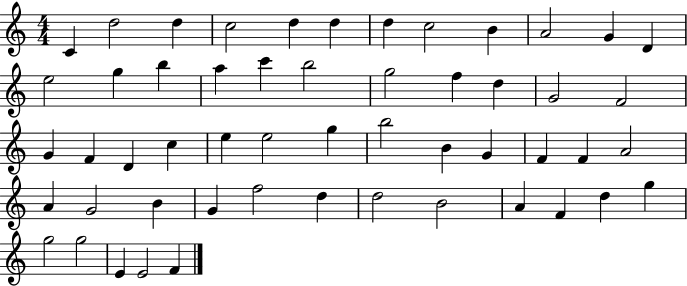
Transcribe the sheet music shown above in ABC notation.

X:1
T:
M:4/4
L:1/8
K:C
C2 d4 d2 | c4 d2 d2 | d2 c4 B2 | A4 G2 D2 |
e4 g2 b2 | a2 c'2 b4 | g4 f2 d2 | G4 F4 |
G2 F2 D2 c2 | e2 e4 g2 | b4 B2 G2 | F2 F2 A4 |
A2 G4 B2 | G2 f4 d2 | d4 B4 | A2 F2 d2 g2 |
g4 g4 | E2 E4 F2 |]